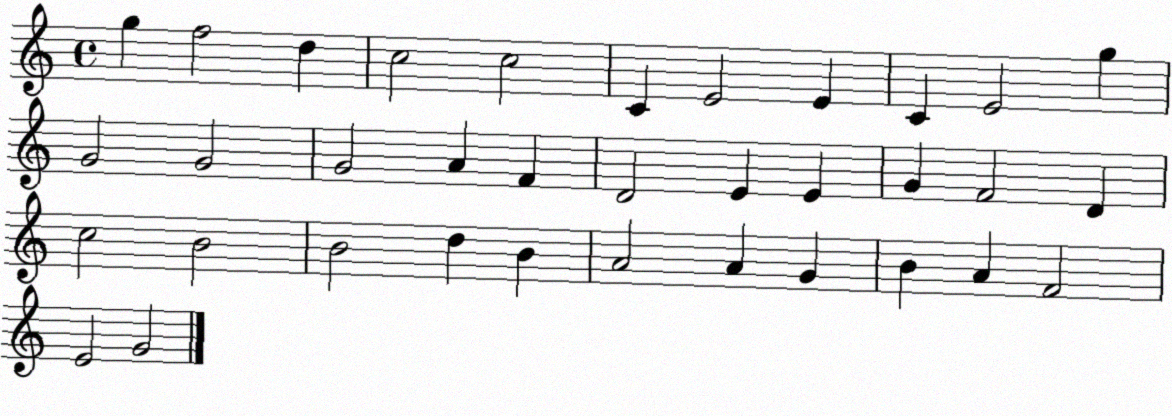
X:1
T:
M:C
L:1/8
K:C
g2 f4 d2 | c4 c4 | C2 E4 E2 | C2 E4 g2 |
G4 G4 | G4 A2 F2 | D4 E2 E2 | G2 F4 D2 |
c4 B4 | B4 d2 B2 | A4 A2 G2 | B2 A2 F4 |
E4 G4 |]